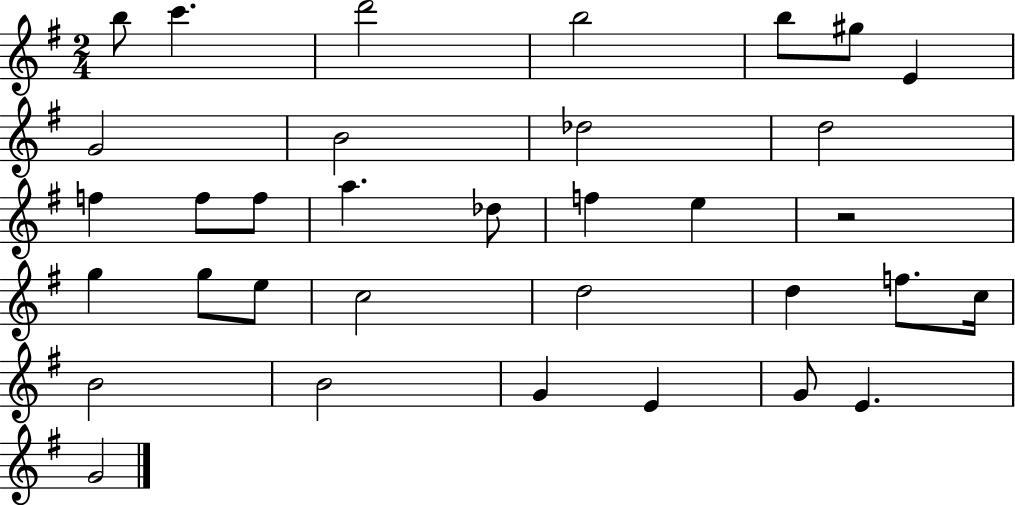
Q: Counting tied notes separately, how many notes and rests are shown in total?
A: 34